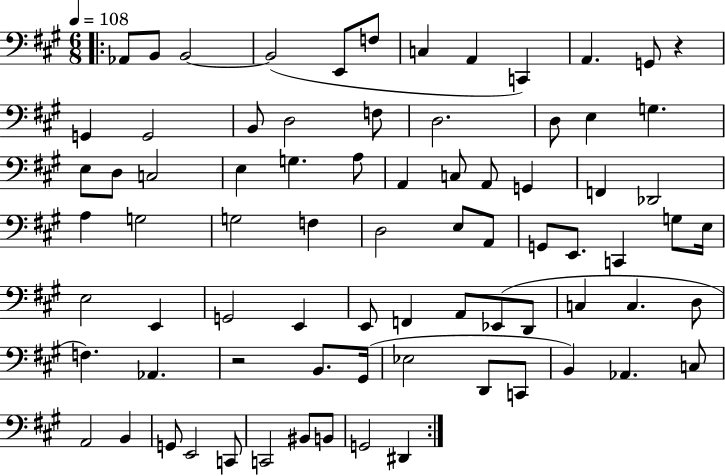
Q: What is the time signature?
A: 6/8